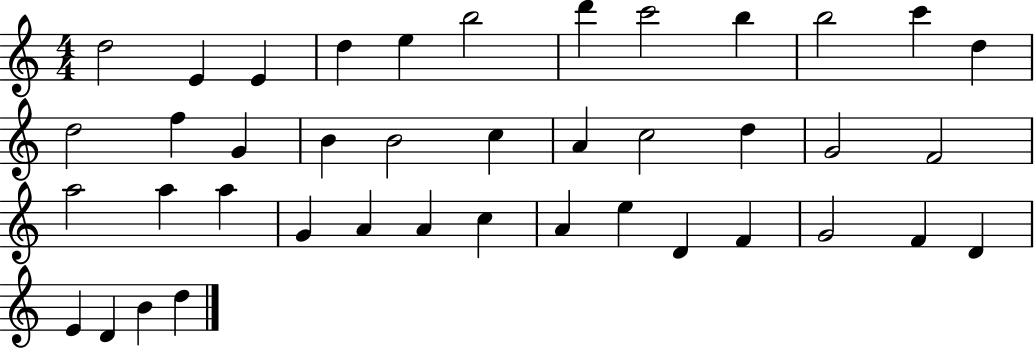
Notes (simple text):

D5/h E4/q E4/q D5/q E5/q B5/h D6/q C6/h B5/q B5/h C6/q D5/q D5/h F5/q G4/q B4/q B4/h C5/q A4/q C5/h D5/q G4/h F4/h A5/h A5/q A5/q G4/q A4/q A4/q C5/q A4/q E5/q D4/q F4/q G4/h F4/q D4/q E4/q D4/q B4/q D5/q